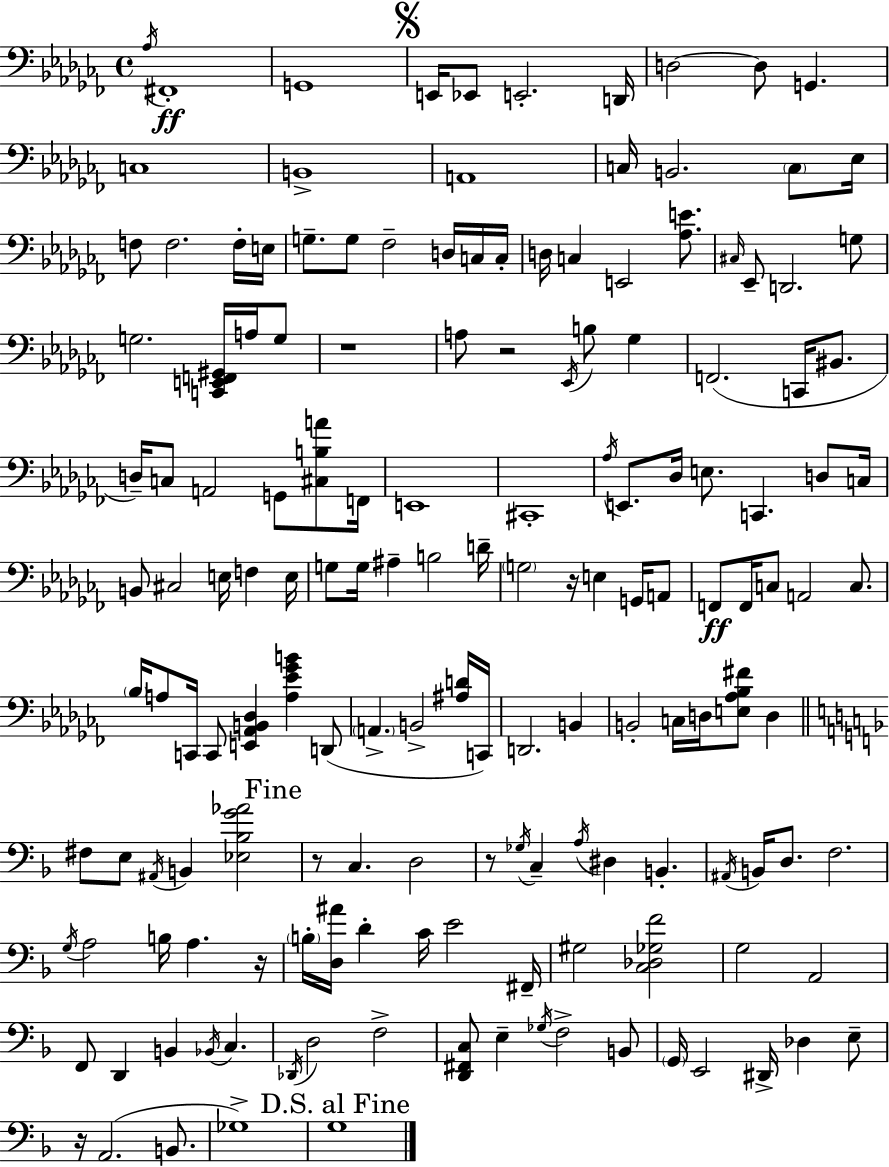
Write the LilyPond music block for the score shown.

{
  \clef bass
  \time 4/4
  \defaultTimeSignature
  \key aes \minor
  \acciaccatura { aes16 }\ff fis,1-. | g,1 | \mark \markup { \musicglyph "scripts.segno" } e,16 ees,8 e,2.-. d,16 | d2~ d8 g,4. | \break c1 | b,1-> | a,1 | c16 b,2. \parenthesize c8 ees16 | \break f8 f2. f16-. e16 | g8.-- g8 fes2-- d16 c16 c16-. | d16 c4 e,2 <aes e'>8. | \grace { cis16 } ees,8-- d,2. g8 | \break g2. <c, e, f, gis,>16 a16 g8 | r1 | a8 r2 \acciaccatura { ees,16 } b8 ges4 | f,2.( c,16 bis,8. | \break d16--) c8 a,2 g,8 <cis b a'>8 f,16 | e,1 | cis,1-. | \acciaccatura { aes16 } e,8. des16 e8. c,4. d8 c16 | \break b,8 cis2 e16 f4 e16 | g8 g16 ais4-- b2 d'16-- | \parenthesize g2 r16 e4 g,16 a,8 | f,8\ff f,16 c8 a,2 c8. | \break \parenthesize bes16 a8 c,16 c,8 <e, aes, b, des>4 <a ees' ges' b'>4 d,8( | \parenthesize a,4.-> b,2-> <ais d'>16 c,16) | d,2. b,4 | b,2-. c16 d16 <e aes bes fis'>8 d4 | \break \bar "||" \break \key f \major fis8 e8 \acciaccatura { ais,16 } b,4 <ees bes g' aes'>2 | \once \override Score.RehearsalMark.break-visibility = #begin-of-line-invisible \once \override Score.RehearsalMark.self-alignment-X = #RIGHT \mark "Fine" r8 c4. d2 | r8 \acciaccatura { ges16 } c4-- \acciaccatura { a16 } dis4 b,4.-. | \acciaccatura { ais,16 } b,16 d8. f2. | \break \acciaccatura { g16 } a2 b16 a4. r16 | \parenthesize b16-. <d ais'>16 d'4-. c'16 e'2 fis,16-- | gis2 <c des ges f'>2 | g2 a,2 | \break f,8 d,4 b,4 \acciaccatura { bes,16 } c4. | \acciaccatura { des,16 } d2 f2-> | <d, fis, c>8 e4-- \acciaccatura { ges16 } f2-> b,8 | \parenthesize g,16 e,2 dis,16-> des4 e8-- | \break r16 a,2.( b,8. | ges1->) | g1 | \once \override Score.RehearsalMark.break-visibility = #begin-of-line-invisible \once \override Score.RehearsalMark.self-alignment-X = #RIGHT \mark "D.S. al Fine" \bar "|."
}